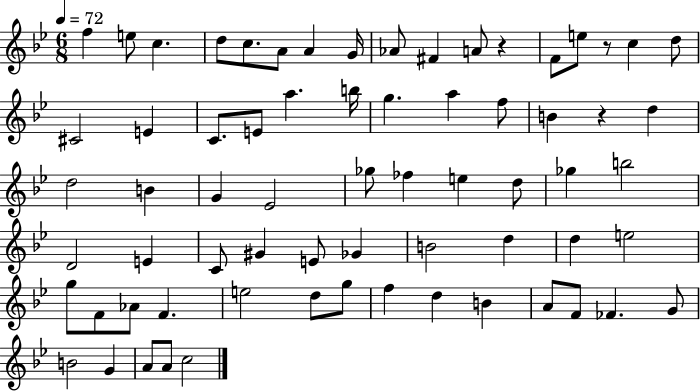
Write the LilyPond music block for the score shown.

{
  \clef treble
  \numericTimeSignature
  \time 6/8
  \key bes \major
  \tempo 4 = 72
  f''4 e''8 c''4. | d''8 c''8. a'8 a'4 g'16 | aes'8 fis'4 a'8 r4 | f'8 e''8 r8 c''4 d''8 | \break cis'2 e'4 | c'8. e'8 a''4. b''16 | g''4. a''4 f''8 | b'4 r4 d''4 | \break d''2 b'4 | g'4 ees'2 | ges''8 fes''4 e''4 d''8 | ges''4 b''2 | \break d'2 e'4 | c'8 gis'4 e'8 ges'4 | b'2 d''4 | d''4 e''2 | \break g''8 f'8 aes'8 f'4. | e''2 d''8 g''8 | f''4 d''4 b'4 | a'8 f'8 fes'4. g'8 | \break b'2 g'4 | a'8 a'8 c''2 | \bar "|."
}